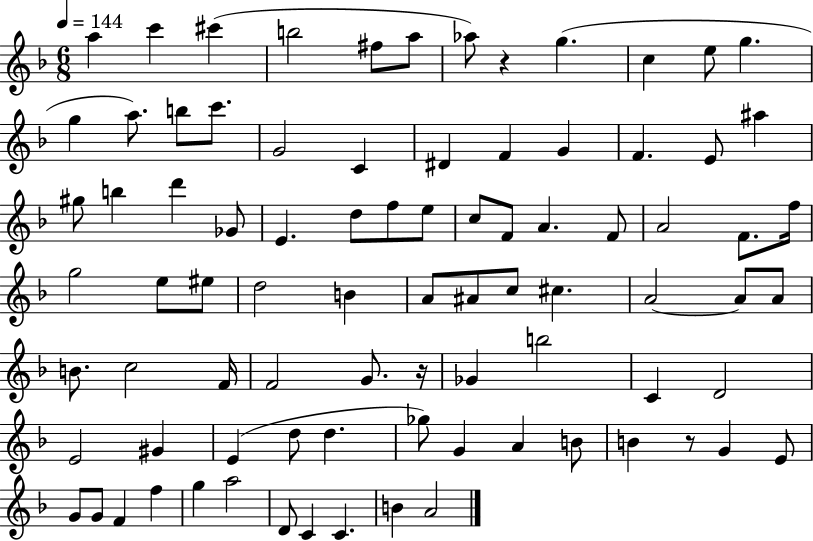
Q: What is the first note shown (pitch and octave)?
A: A5